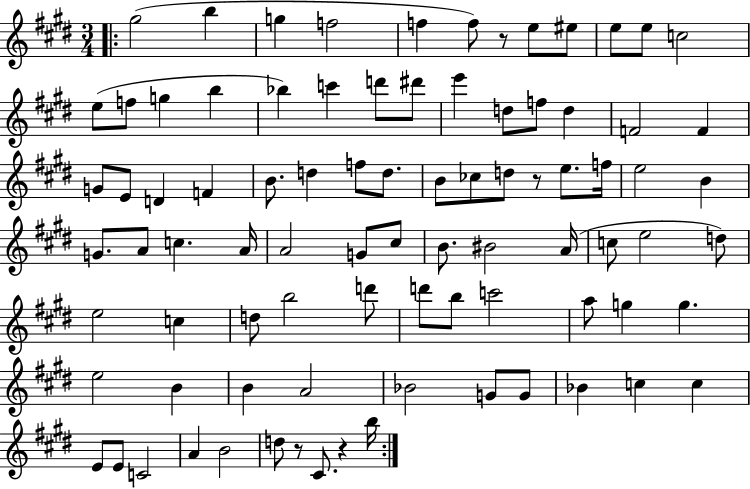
{
  \clef treble
  \numericTimeSignature
  \time 3/4
  \key e \major
  \repeat volta 2 { \bar ".|:" gis''2( b''4 | g''4 f''2 | f''4 f''8) r8 e''8 eis''8 | e''8 e''8 c''2 | \break e''8( f''8 g''4 b''4 | bes''4) c'''4 d'''8 dis'''8 | e'''4 d''8 f''8 d''4 | f'2 f'4 | \break g'8 e'8 d'4 f'4 | b'8. d''4 f''8 d''8. | b'8 ces''8 d''8 r8 e''8. f''16 | e''2 b'4 | \break g'8. a'8 c''4. a'16 | a'2 g'8 cis''8 | b'8. bis'2 a'16( | c''8 e''2 d''8) | \break e''2 c''4 | d''8 b''2 d'''8 | d'''8 b''8 c'''2 | a''8 g''4 g''4. | \break e''2 b'4 | b'4 a'2 | bes'2 g'8 g'8 | bes'4 c''4 c''4 | \break e'8 e'8 c'2 | a'4 b'2 | d''8 r8 cis'8. r4 b''16 | }
}